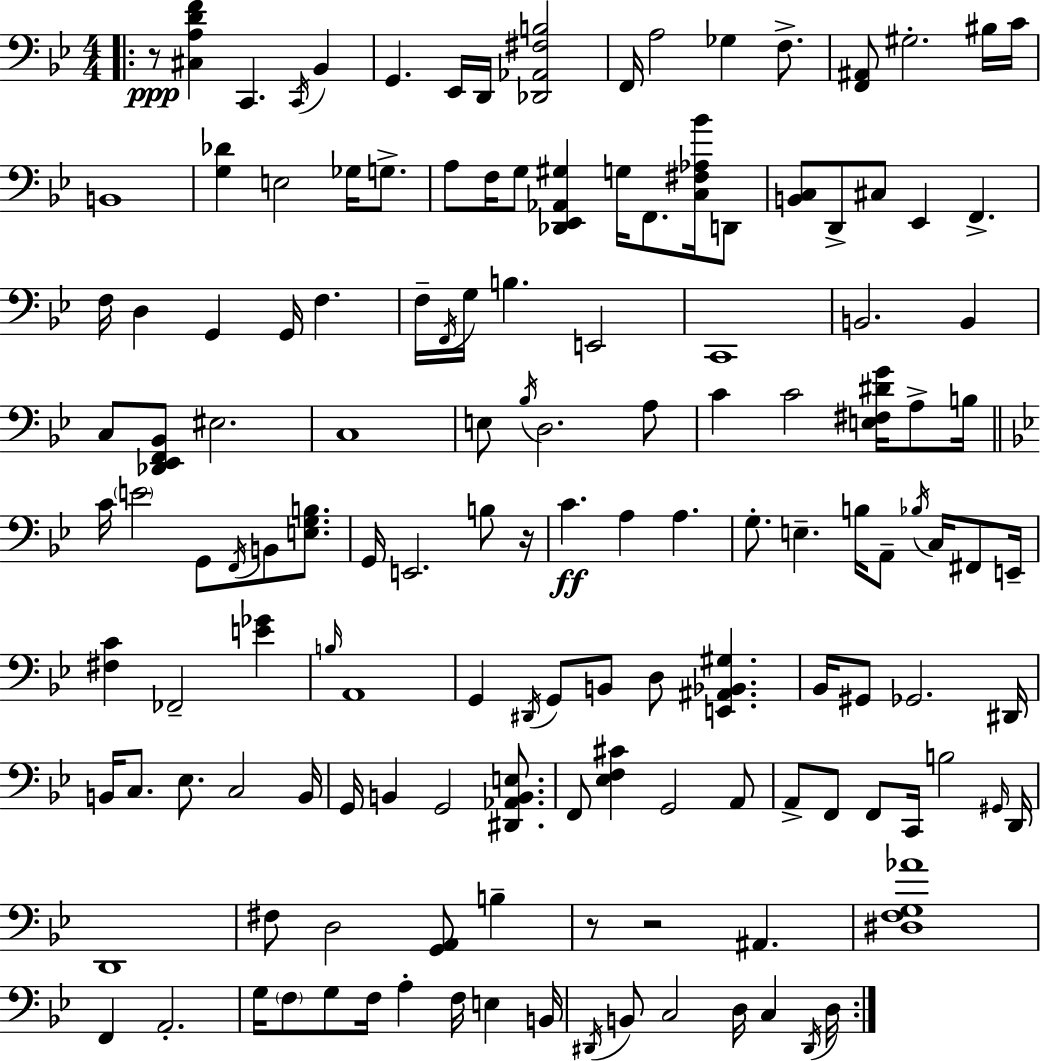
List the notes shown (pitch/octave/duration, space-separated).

R/e [C#3,A3,D4,F4]/q C2/q. {C2/s} Bb2/q G2/q. Eb2/s D2/s [Db2,Ab2,F#3,B3]/h F2/s A3/h Gb3/q F3/e. [F2,A#2]/e G#3/h. B#3/s C4/s B2/w [G3,Db4]/q E3/h Gb3/s G3/e. A3/e F3/s G3/e [Db2,Eb2,Ab2,G#3]/q G3/s F2/e. [C3,F#3,Ab3,Bb4]/s D2/e [B2,C3]/e D2/e C#3/e Eb2/q F2/q. F3/s D3/q G2/q G2/s F3/q. F3/s {F2/s} G3/s B3/q. E2/h C2/w B2/h. B2/q C3/e [Db2,Eb2,F2,Bb2]/e E#3/h. C3/w E3/e {Bb3/s} D3/h. A3/e C4/q C4/h [E3,F#3,D#4,G4]/s A3/e B3/s C4/s E4/h G2/e {F2/s} B2/e [E3,G3,B3]/e. G2/s E2/h. B3/e R/s C4/q. A3/q A3/q. G3/e. E3/q. B3/s A2/e {Bb3/s} C3/s F#2/e E2/s [F#3,C4]/q Fb2/h [E4,Gb4]/q {B3/s} A2/w G2/q {D#2/s} G2/e B2/e D3/e [E2,A#2,Bb2,G#3]/q. Bb2/s G#2/e Gb2/h. D#2/s B2/s C3/e. Eb3/e. C3/h B2/s G2/s B2/q G2/h [D#2,Ab2,B2,E3]/e. F2/e [Eb3,F3,C#4]/q G2/h A2/e A2/e F2/e F2/e C2/s B3/h {G#2/s} D2/s D2/w F#3/e D3/h [G2,A2]/e B3/q R/e R/h A#2/q. [D#3,F3,G3,Ab4]/w F2/q A2/h. G3/s F3/e G3/e F3/s A3/q F3/s E3/q B2/s {D#2/s} B2/e C3/h D3/s C3/q {D#2/s} D3/s